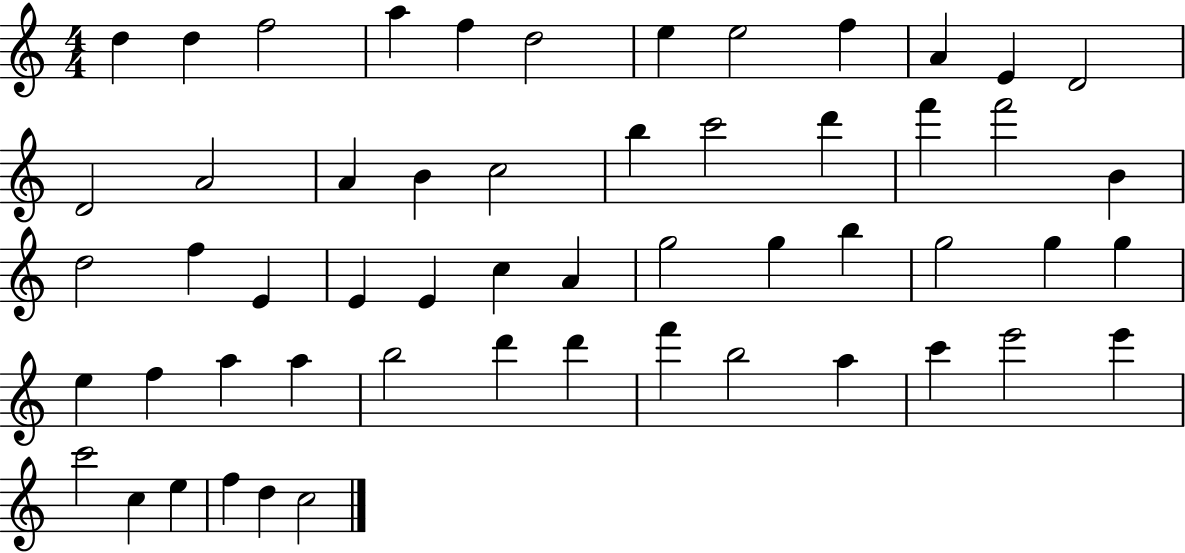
D5/q D5/q F5/h A5/q F5/q D5/h E5/q E5/h F5/q A4/q E4/q D4/h D4/h A4/h A4/q B4/q C5/h B5/q C6/h D6/q F6/q F6/h B4/q D5/h F5/q E4/q E4/q E4/q C5/q A4/q G5/h G5/q B5/q G5/h G5/q G5/q E5/q F5/q A5/q A5/q B5/h D6/q D6/q F6/q B5/h A5/q C6/q E6/h E6/q C6/h C5/q E5/q F5/q D5/q C5/h